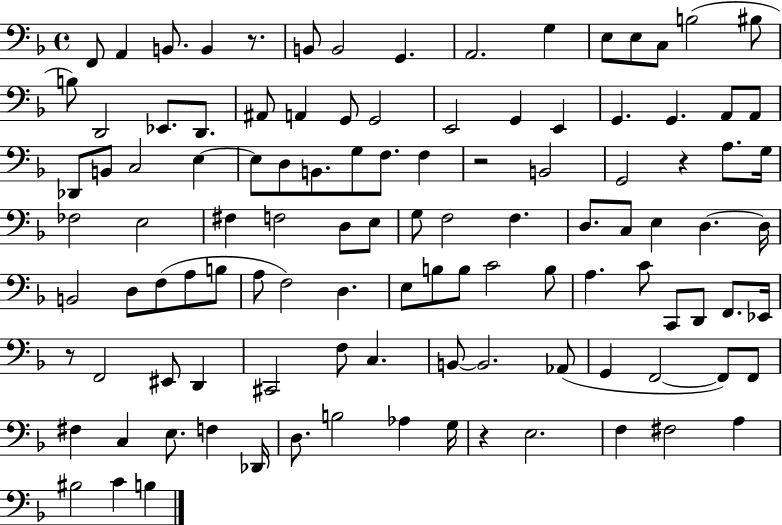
{
  \clef bass
  \time 4/4
  \defaultTimeSignature
  \key f \major
  f,8 a,4 b,8. b,4 r8. | b,8 b,2 g,4. | a,2. g4 | e8 e8 c8 b2( bis8 | \break b8) d,2 ees,8. d,8. | ais,8 a,4 g,8 g,2 | e,2 g,4 e,4 | g,4. g,4. a,8 a,8 | \break des,8 b,8 c2 e4~ | e8 d8 b,8. g8 f8. f4 | r2 b,2 | g,2 r4 a8. g16 | \break fes2 e2 | fis4 f2 d8 e8 | g8 f2 f4. | d8. c8 e4 d4.~ d16 | \break b,2 d8 f8( a8 b8 | a8 f2) d4. | e8 b8 b8 c'2 b8 | a4. c'8 c,8 d,8 f,8. ees,16 | \break r8 f,2 eis,8 d,4 | cis,2 f8 c4. | b,8~ b,2. aes,8( | g,4 f,2~ f,8) f,8 | \break fis4 c4 e8. f4 des,16 | d8. b2 aes4 g16 | r4 e2. | f4 fis2 a4 | \break bis2 c'4 b4 | \bar "|."
}